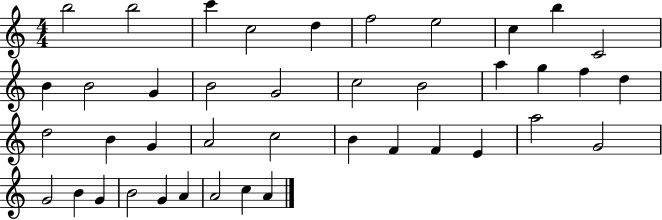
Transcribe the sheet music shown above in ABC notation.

X:1
T:
M:4/4
L:1/8
K:C
b4 b4 | c'2 c4 d2 | f4 e4 | c2 b2 C4 |
B2 B4 G2 | B4 G4 | c4 B4 | a2 g2 f2 d2 |
d4 B2 G2 | A4 c4 | B2 F2 F2 E2 | a4 G4 |
G4 B2 G2 | B4 G2 A2 | A4 c2 A2 |]